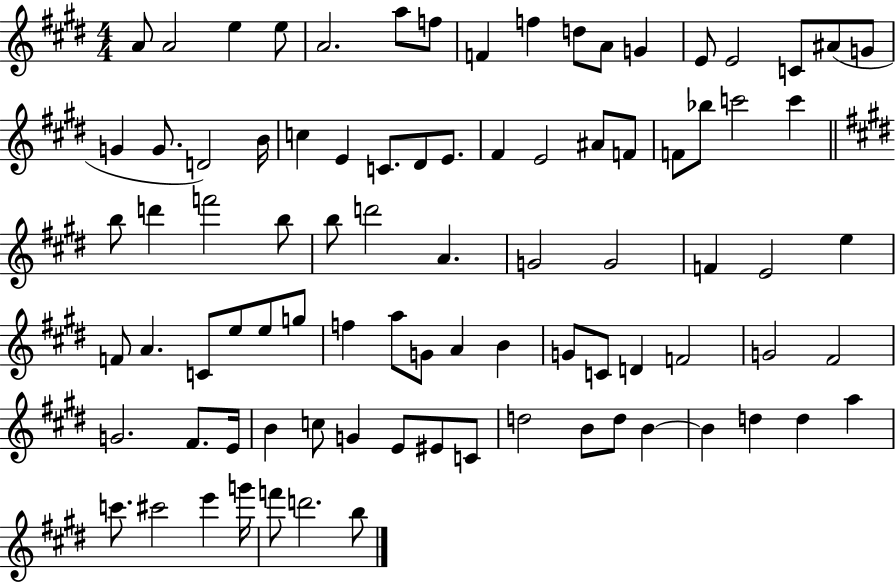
{
  \clef treble
  \numericTimeSignature
  \time 4/4
  \key e \major
  a'8 a'2 e''4 e''8 | a'2. a''8 f''8 | f'4 f''4 d''8 a'8 g'4 | e'8 e'2 c'8 ais'8( g'8 | \break g'4 g'8. d'2) b'16 | c''4 e'4 c'8. dis'8 e'8. | fis'4 e'2 ais'8 f'8 | f'8 bes''8 c'''2 c'''4 | \break \bar "||" \break \key e \major b''8 d'''4 f'''2 b''8 | b''8 d'''2 a'4. | g'2 g'2 | f'4 e'2 e''4 | \break f'8 a'4. c'8 e''8 e''8 g''8 | f''4 a''8 g'8 a'4 b'4 | g'8 c'8 d'4 f'2 | g'2 fis'2 | \break g'2. fis'8. e'16 | b'4 c''8 g'4 e'8 eis'8 c'8 | d''2 b'8 d''8 b'4~ | b'4 d''4 d''4 a''4 | \break c'''8. cis'''2 e'''4 g'''16 | f'''8 d'''2. b''8 | \bar "|."
}